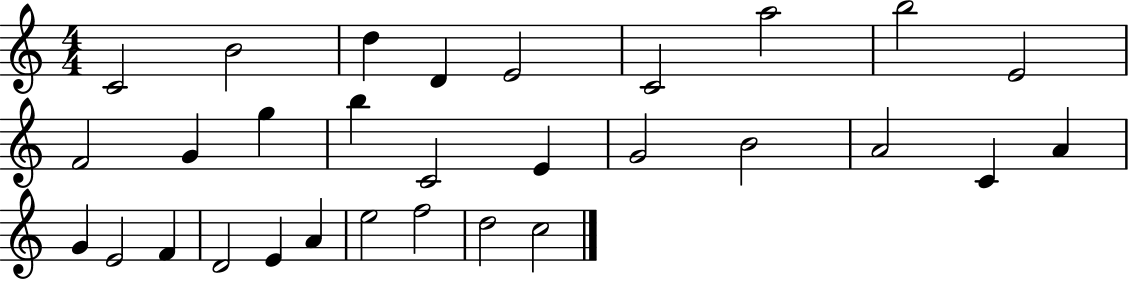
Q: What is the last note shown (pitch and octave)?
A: C5